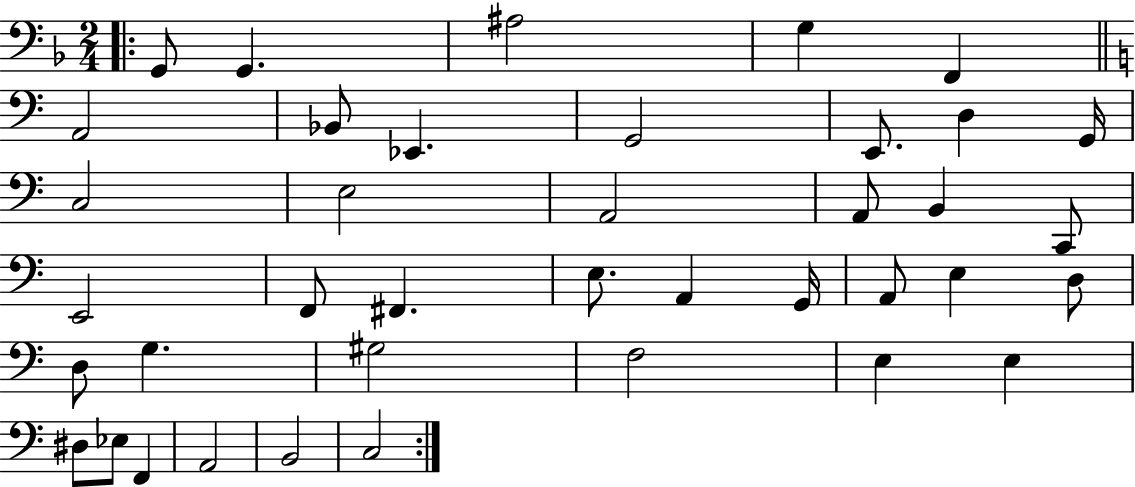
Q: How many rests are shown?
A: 0